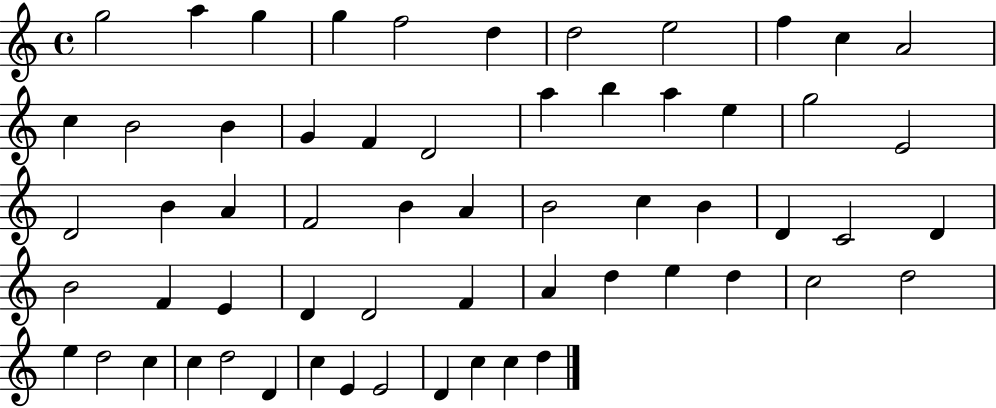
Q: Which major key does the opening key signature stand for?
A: C major